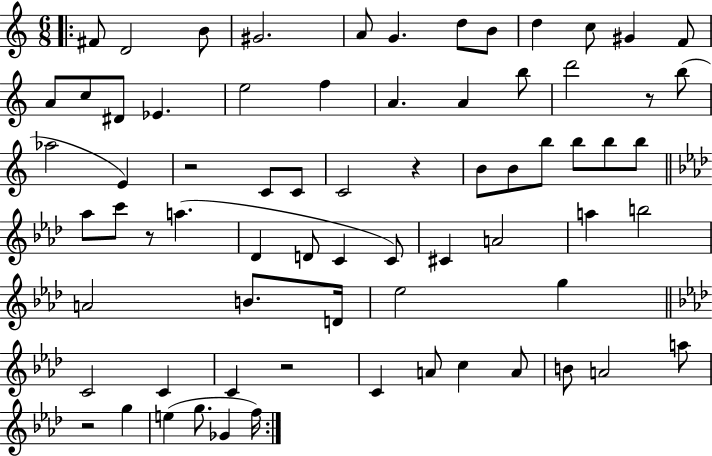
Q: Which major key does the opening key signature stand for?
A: C major